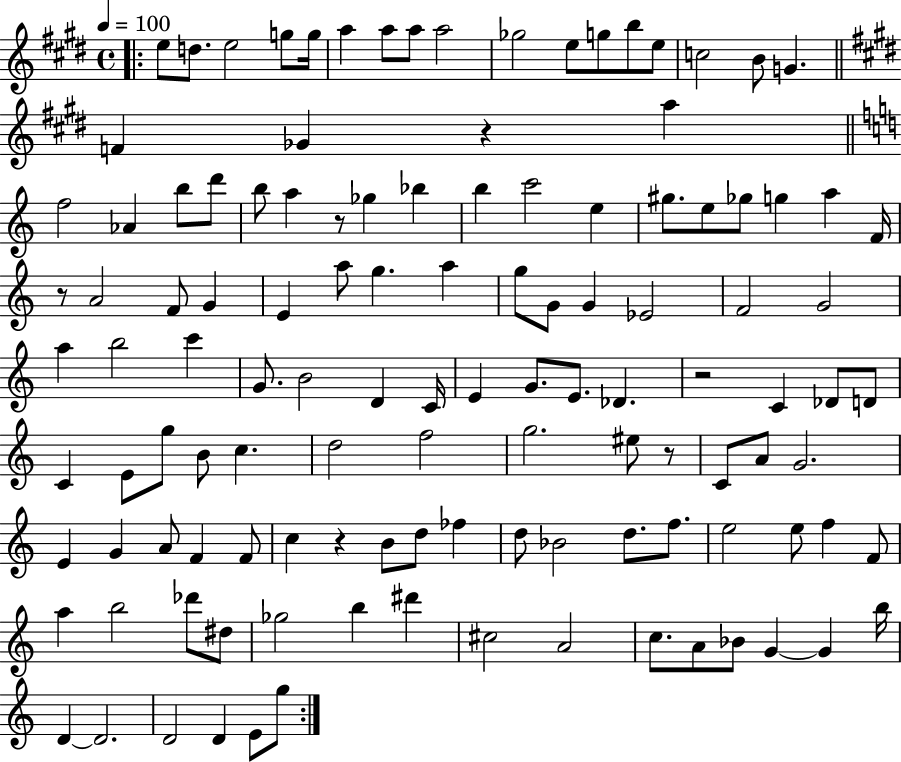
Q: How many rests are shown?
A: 6